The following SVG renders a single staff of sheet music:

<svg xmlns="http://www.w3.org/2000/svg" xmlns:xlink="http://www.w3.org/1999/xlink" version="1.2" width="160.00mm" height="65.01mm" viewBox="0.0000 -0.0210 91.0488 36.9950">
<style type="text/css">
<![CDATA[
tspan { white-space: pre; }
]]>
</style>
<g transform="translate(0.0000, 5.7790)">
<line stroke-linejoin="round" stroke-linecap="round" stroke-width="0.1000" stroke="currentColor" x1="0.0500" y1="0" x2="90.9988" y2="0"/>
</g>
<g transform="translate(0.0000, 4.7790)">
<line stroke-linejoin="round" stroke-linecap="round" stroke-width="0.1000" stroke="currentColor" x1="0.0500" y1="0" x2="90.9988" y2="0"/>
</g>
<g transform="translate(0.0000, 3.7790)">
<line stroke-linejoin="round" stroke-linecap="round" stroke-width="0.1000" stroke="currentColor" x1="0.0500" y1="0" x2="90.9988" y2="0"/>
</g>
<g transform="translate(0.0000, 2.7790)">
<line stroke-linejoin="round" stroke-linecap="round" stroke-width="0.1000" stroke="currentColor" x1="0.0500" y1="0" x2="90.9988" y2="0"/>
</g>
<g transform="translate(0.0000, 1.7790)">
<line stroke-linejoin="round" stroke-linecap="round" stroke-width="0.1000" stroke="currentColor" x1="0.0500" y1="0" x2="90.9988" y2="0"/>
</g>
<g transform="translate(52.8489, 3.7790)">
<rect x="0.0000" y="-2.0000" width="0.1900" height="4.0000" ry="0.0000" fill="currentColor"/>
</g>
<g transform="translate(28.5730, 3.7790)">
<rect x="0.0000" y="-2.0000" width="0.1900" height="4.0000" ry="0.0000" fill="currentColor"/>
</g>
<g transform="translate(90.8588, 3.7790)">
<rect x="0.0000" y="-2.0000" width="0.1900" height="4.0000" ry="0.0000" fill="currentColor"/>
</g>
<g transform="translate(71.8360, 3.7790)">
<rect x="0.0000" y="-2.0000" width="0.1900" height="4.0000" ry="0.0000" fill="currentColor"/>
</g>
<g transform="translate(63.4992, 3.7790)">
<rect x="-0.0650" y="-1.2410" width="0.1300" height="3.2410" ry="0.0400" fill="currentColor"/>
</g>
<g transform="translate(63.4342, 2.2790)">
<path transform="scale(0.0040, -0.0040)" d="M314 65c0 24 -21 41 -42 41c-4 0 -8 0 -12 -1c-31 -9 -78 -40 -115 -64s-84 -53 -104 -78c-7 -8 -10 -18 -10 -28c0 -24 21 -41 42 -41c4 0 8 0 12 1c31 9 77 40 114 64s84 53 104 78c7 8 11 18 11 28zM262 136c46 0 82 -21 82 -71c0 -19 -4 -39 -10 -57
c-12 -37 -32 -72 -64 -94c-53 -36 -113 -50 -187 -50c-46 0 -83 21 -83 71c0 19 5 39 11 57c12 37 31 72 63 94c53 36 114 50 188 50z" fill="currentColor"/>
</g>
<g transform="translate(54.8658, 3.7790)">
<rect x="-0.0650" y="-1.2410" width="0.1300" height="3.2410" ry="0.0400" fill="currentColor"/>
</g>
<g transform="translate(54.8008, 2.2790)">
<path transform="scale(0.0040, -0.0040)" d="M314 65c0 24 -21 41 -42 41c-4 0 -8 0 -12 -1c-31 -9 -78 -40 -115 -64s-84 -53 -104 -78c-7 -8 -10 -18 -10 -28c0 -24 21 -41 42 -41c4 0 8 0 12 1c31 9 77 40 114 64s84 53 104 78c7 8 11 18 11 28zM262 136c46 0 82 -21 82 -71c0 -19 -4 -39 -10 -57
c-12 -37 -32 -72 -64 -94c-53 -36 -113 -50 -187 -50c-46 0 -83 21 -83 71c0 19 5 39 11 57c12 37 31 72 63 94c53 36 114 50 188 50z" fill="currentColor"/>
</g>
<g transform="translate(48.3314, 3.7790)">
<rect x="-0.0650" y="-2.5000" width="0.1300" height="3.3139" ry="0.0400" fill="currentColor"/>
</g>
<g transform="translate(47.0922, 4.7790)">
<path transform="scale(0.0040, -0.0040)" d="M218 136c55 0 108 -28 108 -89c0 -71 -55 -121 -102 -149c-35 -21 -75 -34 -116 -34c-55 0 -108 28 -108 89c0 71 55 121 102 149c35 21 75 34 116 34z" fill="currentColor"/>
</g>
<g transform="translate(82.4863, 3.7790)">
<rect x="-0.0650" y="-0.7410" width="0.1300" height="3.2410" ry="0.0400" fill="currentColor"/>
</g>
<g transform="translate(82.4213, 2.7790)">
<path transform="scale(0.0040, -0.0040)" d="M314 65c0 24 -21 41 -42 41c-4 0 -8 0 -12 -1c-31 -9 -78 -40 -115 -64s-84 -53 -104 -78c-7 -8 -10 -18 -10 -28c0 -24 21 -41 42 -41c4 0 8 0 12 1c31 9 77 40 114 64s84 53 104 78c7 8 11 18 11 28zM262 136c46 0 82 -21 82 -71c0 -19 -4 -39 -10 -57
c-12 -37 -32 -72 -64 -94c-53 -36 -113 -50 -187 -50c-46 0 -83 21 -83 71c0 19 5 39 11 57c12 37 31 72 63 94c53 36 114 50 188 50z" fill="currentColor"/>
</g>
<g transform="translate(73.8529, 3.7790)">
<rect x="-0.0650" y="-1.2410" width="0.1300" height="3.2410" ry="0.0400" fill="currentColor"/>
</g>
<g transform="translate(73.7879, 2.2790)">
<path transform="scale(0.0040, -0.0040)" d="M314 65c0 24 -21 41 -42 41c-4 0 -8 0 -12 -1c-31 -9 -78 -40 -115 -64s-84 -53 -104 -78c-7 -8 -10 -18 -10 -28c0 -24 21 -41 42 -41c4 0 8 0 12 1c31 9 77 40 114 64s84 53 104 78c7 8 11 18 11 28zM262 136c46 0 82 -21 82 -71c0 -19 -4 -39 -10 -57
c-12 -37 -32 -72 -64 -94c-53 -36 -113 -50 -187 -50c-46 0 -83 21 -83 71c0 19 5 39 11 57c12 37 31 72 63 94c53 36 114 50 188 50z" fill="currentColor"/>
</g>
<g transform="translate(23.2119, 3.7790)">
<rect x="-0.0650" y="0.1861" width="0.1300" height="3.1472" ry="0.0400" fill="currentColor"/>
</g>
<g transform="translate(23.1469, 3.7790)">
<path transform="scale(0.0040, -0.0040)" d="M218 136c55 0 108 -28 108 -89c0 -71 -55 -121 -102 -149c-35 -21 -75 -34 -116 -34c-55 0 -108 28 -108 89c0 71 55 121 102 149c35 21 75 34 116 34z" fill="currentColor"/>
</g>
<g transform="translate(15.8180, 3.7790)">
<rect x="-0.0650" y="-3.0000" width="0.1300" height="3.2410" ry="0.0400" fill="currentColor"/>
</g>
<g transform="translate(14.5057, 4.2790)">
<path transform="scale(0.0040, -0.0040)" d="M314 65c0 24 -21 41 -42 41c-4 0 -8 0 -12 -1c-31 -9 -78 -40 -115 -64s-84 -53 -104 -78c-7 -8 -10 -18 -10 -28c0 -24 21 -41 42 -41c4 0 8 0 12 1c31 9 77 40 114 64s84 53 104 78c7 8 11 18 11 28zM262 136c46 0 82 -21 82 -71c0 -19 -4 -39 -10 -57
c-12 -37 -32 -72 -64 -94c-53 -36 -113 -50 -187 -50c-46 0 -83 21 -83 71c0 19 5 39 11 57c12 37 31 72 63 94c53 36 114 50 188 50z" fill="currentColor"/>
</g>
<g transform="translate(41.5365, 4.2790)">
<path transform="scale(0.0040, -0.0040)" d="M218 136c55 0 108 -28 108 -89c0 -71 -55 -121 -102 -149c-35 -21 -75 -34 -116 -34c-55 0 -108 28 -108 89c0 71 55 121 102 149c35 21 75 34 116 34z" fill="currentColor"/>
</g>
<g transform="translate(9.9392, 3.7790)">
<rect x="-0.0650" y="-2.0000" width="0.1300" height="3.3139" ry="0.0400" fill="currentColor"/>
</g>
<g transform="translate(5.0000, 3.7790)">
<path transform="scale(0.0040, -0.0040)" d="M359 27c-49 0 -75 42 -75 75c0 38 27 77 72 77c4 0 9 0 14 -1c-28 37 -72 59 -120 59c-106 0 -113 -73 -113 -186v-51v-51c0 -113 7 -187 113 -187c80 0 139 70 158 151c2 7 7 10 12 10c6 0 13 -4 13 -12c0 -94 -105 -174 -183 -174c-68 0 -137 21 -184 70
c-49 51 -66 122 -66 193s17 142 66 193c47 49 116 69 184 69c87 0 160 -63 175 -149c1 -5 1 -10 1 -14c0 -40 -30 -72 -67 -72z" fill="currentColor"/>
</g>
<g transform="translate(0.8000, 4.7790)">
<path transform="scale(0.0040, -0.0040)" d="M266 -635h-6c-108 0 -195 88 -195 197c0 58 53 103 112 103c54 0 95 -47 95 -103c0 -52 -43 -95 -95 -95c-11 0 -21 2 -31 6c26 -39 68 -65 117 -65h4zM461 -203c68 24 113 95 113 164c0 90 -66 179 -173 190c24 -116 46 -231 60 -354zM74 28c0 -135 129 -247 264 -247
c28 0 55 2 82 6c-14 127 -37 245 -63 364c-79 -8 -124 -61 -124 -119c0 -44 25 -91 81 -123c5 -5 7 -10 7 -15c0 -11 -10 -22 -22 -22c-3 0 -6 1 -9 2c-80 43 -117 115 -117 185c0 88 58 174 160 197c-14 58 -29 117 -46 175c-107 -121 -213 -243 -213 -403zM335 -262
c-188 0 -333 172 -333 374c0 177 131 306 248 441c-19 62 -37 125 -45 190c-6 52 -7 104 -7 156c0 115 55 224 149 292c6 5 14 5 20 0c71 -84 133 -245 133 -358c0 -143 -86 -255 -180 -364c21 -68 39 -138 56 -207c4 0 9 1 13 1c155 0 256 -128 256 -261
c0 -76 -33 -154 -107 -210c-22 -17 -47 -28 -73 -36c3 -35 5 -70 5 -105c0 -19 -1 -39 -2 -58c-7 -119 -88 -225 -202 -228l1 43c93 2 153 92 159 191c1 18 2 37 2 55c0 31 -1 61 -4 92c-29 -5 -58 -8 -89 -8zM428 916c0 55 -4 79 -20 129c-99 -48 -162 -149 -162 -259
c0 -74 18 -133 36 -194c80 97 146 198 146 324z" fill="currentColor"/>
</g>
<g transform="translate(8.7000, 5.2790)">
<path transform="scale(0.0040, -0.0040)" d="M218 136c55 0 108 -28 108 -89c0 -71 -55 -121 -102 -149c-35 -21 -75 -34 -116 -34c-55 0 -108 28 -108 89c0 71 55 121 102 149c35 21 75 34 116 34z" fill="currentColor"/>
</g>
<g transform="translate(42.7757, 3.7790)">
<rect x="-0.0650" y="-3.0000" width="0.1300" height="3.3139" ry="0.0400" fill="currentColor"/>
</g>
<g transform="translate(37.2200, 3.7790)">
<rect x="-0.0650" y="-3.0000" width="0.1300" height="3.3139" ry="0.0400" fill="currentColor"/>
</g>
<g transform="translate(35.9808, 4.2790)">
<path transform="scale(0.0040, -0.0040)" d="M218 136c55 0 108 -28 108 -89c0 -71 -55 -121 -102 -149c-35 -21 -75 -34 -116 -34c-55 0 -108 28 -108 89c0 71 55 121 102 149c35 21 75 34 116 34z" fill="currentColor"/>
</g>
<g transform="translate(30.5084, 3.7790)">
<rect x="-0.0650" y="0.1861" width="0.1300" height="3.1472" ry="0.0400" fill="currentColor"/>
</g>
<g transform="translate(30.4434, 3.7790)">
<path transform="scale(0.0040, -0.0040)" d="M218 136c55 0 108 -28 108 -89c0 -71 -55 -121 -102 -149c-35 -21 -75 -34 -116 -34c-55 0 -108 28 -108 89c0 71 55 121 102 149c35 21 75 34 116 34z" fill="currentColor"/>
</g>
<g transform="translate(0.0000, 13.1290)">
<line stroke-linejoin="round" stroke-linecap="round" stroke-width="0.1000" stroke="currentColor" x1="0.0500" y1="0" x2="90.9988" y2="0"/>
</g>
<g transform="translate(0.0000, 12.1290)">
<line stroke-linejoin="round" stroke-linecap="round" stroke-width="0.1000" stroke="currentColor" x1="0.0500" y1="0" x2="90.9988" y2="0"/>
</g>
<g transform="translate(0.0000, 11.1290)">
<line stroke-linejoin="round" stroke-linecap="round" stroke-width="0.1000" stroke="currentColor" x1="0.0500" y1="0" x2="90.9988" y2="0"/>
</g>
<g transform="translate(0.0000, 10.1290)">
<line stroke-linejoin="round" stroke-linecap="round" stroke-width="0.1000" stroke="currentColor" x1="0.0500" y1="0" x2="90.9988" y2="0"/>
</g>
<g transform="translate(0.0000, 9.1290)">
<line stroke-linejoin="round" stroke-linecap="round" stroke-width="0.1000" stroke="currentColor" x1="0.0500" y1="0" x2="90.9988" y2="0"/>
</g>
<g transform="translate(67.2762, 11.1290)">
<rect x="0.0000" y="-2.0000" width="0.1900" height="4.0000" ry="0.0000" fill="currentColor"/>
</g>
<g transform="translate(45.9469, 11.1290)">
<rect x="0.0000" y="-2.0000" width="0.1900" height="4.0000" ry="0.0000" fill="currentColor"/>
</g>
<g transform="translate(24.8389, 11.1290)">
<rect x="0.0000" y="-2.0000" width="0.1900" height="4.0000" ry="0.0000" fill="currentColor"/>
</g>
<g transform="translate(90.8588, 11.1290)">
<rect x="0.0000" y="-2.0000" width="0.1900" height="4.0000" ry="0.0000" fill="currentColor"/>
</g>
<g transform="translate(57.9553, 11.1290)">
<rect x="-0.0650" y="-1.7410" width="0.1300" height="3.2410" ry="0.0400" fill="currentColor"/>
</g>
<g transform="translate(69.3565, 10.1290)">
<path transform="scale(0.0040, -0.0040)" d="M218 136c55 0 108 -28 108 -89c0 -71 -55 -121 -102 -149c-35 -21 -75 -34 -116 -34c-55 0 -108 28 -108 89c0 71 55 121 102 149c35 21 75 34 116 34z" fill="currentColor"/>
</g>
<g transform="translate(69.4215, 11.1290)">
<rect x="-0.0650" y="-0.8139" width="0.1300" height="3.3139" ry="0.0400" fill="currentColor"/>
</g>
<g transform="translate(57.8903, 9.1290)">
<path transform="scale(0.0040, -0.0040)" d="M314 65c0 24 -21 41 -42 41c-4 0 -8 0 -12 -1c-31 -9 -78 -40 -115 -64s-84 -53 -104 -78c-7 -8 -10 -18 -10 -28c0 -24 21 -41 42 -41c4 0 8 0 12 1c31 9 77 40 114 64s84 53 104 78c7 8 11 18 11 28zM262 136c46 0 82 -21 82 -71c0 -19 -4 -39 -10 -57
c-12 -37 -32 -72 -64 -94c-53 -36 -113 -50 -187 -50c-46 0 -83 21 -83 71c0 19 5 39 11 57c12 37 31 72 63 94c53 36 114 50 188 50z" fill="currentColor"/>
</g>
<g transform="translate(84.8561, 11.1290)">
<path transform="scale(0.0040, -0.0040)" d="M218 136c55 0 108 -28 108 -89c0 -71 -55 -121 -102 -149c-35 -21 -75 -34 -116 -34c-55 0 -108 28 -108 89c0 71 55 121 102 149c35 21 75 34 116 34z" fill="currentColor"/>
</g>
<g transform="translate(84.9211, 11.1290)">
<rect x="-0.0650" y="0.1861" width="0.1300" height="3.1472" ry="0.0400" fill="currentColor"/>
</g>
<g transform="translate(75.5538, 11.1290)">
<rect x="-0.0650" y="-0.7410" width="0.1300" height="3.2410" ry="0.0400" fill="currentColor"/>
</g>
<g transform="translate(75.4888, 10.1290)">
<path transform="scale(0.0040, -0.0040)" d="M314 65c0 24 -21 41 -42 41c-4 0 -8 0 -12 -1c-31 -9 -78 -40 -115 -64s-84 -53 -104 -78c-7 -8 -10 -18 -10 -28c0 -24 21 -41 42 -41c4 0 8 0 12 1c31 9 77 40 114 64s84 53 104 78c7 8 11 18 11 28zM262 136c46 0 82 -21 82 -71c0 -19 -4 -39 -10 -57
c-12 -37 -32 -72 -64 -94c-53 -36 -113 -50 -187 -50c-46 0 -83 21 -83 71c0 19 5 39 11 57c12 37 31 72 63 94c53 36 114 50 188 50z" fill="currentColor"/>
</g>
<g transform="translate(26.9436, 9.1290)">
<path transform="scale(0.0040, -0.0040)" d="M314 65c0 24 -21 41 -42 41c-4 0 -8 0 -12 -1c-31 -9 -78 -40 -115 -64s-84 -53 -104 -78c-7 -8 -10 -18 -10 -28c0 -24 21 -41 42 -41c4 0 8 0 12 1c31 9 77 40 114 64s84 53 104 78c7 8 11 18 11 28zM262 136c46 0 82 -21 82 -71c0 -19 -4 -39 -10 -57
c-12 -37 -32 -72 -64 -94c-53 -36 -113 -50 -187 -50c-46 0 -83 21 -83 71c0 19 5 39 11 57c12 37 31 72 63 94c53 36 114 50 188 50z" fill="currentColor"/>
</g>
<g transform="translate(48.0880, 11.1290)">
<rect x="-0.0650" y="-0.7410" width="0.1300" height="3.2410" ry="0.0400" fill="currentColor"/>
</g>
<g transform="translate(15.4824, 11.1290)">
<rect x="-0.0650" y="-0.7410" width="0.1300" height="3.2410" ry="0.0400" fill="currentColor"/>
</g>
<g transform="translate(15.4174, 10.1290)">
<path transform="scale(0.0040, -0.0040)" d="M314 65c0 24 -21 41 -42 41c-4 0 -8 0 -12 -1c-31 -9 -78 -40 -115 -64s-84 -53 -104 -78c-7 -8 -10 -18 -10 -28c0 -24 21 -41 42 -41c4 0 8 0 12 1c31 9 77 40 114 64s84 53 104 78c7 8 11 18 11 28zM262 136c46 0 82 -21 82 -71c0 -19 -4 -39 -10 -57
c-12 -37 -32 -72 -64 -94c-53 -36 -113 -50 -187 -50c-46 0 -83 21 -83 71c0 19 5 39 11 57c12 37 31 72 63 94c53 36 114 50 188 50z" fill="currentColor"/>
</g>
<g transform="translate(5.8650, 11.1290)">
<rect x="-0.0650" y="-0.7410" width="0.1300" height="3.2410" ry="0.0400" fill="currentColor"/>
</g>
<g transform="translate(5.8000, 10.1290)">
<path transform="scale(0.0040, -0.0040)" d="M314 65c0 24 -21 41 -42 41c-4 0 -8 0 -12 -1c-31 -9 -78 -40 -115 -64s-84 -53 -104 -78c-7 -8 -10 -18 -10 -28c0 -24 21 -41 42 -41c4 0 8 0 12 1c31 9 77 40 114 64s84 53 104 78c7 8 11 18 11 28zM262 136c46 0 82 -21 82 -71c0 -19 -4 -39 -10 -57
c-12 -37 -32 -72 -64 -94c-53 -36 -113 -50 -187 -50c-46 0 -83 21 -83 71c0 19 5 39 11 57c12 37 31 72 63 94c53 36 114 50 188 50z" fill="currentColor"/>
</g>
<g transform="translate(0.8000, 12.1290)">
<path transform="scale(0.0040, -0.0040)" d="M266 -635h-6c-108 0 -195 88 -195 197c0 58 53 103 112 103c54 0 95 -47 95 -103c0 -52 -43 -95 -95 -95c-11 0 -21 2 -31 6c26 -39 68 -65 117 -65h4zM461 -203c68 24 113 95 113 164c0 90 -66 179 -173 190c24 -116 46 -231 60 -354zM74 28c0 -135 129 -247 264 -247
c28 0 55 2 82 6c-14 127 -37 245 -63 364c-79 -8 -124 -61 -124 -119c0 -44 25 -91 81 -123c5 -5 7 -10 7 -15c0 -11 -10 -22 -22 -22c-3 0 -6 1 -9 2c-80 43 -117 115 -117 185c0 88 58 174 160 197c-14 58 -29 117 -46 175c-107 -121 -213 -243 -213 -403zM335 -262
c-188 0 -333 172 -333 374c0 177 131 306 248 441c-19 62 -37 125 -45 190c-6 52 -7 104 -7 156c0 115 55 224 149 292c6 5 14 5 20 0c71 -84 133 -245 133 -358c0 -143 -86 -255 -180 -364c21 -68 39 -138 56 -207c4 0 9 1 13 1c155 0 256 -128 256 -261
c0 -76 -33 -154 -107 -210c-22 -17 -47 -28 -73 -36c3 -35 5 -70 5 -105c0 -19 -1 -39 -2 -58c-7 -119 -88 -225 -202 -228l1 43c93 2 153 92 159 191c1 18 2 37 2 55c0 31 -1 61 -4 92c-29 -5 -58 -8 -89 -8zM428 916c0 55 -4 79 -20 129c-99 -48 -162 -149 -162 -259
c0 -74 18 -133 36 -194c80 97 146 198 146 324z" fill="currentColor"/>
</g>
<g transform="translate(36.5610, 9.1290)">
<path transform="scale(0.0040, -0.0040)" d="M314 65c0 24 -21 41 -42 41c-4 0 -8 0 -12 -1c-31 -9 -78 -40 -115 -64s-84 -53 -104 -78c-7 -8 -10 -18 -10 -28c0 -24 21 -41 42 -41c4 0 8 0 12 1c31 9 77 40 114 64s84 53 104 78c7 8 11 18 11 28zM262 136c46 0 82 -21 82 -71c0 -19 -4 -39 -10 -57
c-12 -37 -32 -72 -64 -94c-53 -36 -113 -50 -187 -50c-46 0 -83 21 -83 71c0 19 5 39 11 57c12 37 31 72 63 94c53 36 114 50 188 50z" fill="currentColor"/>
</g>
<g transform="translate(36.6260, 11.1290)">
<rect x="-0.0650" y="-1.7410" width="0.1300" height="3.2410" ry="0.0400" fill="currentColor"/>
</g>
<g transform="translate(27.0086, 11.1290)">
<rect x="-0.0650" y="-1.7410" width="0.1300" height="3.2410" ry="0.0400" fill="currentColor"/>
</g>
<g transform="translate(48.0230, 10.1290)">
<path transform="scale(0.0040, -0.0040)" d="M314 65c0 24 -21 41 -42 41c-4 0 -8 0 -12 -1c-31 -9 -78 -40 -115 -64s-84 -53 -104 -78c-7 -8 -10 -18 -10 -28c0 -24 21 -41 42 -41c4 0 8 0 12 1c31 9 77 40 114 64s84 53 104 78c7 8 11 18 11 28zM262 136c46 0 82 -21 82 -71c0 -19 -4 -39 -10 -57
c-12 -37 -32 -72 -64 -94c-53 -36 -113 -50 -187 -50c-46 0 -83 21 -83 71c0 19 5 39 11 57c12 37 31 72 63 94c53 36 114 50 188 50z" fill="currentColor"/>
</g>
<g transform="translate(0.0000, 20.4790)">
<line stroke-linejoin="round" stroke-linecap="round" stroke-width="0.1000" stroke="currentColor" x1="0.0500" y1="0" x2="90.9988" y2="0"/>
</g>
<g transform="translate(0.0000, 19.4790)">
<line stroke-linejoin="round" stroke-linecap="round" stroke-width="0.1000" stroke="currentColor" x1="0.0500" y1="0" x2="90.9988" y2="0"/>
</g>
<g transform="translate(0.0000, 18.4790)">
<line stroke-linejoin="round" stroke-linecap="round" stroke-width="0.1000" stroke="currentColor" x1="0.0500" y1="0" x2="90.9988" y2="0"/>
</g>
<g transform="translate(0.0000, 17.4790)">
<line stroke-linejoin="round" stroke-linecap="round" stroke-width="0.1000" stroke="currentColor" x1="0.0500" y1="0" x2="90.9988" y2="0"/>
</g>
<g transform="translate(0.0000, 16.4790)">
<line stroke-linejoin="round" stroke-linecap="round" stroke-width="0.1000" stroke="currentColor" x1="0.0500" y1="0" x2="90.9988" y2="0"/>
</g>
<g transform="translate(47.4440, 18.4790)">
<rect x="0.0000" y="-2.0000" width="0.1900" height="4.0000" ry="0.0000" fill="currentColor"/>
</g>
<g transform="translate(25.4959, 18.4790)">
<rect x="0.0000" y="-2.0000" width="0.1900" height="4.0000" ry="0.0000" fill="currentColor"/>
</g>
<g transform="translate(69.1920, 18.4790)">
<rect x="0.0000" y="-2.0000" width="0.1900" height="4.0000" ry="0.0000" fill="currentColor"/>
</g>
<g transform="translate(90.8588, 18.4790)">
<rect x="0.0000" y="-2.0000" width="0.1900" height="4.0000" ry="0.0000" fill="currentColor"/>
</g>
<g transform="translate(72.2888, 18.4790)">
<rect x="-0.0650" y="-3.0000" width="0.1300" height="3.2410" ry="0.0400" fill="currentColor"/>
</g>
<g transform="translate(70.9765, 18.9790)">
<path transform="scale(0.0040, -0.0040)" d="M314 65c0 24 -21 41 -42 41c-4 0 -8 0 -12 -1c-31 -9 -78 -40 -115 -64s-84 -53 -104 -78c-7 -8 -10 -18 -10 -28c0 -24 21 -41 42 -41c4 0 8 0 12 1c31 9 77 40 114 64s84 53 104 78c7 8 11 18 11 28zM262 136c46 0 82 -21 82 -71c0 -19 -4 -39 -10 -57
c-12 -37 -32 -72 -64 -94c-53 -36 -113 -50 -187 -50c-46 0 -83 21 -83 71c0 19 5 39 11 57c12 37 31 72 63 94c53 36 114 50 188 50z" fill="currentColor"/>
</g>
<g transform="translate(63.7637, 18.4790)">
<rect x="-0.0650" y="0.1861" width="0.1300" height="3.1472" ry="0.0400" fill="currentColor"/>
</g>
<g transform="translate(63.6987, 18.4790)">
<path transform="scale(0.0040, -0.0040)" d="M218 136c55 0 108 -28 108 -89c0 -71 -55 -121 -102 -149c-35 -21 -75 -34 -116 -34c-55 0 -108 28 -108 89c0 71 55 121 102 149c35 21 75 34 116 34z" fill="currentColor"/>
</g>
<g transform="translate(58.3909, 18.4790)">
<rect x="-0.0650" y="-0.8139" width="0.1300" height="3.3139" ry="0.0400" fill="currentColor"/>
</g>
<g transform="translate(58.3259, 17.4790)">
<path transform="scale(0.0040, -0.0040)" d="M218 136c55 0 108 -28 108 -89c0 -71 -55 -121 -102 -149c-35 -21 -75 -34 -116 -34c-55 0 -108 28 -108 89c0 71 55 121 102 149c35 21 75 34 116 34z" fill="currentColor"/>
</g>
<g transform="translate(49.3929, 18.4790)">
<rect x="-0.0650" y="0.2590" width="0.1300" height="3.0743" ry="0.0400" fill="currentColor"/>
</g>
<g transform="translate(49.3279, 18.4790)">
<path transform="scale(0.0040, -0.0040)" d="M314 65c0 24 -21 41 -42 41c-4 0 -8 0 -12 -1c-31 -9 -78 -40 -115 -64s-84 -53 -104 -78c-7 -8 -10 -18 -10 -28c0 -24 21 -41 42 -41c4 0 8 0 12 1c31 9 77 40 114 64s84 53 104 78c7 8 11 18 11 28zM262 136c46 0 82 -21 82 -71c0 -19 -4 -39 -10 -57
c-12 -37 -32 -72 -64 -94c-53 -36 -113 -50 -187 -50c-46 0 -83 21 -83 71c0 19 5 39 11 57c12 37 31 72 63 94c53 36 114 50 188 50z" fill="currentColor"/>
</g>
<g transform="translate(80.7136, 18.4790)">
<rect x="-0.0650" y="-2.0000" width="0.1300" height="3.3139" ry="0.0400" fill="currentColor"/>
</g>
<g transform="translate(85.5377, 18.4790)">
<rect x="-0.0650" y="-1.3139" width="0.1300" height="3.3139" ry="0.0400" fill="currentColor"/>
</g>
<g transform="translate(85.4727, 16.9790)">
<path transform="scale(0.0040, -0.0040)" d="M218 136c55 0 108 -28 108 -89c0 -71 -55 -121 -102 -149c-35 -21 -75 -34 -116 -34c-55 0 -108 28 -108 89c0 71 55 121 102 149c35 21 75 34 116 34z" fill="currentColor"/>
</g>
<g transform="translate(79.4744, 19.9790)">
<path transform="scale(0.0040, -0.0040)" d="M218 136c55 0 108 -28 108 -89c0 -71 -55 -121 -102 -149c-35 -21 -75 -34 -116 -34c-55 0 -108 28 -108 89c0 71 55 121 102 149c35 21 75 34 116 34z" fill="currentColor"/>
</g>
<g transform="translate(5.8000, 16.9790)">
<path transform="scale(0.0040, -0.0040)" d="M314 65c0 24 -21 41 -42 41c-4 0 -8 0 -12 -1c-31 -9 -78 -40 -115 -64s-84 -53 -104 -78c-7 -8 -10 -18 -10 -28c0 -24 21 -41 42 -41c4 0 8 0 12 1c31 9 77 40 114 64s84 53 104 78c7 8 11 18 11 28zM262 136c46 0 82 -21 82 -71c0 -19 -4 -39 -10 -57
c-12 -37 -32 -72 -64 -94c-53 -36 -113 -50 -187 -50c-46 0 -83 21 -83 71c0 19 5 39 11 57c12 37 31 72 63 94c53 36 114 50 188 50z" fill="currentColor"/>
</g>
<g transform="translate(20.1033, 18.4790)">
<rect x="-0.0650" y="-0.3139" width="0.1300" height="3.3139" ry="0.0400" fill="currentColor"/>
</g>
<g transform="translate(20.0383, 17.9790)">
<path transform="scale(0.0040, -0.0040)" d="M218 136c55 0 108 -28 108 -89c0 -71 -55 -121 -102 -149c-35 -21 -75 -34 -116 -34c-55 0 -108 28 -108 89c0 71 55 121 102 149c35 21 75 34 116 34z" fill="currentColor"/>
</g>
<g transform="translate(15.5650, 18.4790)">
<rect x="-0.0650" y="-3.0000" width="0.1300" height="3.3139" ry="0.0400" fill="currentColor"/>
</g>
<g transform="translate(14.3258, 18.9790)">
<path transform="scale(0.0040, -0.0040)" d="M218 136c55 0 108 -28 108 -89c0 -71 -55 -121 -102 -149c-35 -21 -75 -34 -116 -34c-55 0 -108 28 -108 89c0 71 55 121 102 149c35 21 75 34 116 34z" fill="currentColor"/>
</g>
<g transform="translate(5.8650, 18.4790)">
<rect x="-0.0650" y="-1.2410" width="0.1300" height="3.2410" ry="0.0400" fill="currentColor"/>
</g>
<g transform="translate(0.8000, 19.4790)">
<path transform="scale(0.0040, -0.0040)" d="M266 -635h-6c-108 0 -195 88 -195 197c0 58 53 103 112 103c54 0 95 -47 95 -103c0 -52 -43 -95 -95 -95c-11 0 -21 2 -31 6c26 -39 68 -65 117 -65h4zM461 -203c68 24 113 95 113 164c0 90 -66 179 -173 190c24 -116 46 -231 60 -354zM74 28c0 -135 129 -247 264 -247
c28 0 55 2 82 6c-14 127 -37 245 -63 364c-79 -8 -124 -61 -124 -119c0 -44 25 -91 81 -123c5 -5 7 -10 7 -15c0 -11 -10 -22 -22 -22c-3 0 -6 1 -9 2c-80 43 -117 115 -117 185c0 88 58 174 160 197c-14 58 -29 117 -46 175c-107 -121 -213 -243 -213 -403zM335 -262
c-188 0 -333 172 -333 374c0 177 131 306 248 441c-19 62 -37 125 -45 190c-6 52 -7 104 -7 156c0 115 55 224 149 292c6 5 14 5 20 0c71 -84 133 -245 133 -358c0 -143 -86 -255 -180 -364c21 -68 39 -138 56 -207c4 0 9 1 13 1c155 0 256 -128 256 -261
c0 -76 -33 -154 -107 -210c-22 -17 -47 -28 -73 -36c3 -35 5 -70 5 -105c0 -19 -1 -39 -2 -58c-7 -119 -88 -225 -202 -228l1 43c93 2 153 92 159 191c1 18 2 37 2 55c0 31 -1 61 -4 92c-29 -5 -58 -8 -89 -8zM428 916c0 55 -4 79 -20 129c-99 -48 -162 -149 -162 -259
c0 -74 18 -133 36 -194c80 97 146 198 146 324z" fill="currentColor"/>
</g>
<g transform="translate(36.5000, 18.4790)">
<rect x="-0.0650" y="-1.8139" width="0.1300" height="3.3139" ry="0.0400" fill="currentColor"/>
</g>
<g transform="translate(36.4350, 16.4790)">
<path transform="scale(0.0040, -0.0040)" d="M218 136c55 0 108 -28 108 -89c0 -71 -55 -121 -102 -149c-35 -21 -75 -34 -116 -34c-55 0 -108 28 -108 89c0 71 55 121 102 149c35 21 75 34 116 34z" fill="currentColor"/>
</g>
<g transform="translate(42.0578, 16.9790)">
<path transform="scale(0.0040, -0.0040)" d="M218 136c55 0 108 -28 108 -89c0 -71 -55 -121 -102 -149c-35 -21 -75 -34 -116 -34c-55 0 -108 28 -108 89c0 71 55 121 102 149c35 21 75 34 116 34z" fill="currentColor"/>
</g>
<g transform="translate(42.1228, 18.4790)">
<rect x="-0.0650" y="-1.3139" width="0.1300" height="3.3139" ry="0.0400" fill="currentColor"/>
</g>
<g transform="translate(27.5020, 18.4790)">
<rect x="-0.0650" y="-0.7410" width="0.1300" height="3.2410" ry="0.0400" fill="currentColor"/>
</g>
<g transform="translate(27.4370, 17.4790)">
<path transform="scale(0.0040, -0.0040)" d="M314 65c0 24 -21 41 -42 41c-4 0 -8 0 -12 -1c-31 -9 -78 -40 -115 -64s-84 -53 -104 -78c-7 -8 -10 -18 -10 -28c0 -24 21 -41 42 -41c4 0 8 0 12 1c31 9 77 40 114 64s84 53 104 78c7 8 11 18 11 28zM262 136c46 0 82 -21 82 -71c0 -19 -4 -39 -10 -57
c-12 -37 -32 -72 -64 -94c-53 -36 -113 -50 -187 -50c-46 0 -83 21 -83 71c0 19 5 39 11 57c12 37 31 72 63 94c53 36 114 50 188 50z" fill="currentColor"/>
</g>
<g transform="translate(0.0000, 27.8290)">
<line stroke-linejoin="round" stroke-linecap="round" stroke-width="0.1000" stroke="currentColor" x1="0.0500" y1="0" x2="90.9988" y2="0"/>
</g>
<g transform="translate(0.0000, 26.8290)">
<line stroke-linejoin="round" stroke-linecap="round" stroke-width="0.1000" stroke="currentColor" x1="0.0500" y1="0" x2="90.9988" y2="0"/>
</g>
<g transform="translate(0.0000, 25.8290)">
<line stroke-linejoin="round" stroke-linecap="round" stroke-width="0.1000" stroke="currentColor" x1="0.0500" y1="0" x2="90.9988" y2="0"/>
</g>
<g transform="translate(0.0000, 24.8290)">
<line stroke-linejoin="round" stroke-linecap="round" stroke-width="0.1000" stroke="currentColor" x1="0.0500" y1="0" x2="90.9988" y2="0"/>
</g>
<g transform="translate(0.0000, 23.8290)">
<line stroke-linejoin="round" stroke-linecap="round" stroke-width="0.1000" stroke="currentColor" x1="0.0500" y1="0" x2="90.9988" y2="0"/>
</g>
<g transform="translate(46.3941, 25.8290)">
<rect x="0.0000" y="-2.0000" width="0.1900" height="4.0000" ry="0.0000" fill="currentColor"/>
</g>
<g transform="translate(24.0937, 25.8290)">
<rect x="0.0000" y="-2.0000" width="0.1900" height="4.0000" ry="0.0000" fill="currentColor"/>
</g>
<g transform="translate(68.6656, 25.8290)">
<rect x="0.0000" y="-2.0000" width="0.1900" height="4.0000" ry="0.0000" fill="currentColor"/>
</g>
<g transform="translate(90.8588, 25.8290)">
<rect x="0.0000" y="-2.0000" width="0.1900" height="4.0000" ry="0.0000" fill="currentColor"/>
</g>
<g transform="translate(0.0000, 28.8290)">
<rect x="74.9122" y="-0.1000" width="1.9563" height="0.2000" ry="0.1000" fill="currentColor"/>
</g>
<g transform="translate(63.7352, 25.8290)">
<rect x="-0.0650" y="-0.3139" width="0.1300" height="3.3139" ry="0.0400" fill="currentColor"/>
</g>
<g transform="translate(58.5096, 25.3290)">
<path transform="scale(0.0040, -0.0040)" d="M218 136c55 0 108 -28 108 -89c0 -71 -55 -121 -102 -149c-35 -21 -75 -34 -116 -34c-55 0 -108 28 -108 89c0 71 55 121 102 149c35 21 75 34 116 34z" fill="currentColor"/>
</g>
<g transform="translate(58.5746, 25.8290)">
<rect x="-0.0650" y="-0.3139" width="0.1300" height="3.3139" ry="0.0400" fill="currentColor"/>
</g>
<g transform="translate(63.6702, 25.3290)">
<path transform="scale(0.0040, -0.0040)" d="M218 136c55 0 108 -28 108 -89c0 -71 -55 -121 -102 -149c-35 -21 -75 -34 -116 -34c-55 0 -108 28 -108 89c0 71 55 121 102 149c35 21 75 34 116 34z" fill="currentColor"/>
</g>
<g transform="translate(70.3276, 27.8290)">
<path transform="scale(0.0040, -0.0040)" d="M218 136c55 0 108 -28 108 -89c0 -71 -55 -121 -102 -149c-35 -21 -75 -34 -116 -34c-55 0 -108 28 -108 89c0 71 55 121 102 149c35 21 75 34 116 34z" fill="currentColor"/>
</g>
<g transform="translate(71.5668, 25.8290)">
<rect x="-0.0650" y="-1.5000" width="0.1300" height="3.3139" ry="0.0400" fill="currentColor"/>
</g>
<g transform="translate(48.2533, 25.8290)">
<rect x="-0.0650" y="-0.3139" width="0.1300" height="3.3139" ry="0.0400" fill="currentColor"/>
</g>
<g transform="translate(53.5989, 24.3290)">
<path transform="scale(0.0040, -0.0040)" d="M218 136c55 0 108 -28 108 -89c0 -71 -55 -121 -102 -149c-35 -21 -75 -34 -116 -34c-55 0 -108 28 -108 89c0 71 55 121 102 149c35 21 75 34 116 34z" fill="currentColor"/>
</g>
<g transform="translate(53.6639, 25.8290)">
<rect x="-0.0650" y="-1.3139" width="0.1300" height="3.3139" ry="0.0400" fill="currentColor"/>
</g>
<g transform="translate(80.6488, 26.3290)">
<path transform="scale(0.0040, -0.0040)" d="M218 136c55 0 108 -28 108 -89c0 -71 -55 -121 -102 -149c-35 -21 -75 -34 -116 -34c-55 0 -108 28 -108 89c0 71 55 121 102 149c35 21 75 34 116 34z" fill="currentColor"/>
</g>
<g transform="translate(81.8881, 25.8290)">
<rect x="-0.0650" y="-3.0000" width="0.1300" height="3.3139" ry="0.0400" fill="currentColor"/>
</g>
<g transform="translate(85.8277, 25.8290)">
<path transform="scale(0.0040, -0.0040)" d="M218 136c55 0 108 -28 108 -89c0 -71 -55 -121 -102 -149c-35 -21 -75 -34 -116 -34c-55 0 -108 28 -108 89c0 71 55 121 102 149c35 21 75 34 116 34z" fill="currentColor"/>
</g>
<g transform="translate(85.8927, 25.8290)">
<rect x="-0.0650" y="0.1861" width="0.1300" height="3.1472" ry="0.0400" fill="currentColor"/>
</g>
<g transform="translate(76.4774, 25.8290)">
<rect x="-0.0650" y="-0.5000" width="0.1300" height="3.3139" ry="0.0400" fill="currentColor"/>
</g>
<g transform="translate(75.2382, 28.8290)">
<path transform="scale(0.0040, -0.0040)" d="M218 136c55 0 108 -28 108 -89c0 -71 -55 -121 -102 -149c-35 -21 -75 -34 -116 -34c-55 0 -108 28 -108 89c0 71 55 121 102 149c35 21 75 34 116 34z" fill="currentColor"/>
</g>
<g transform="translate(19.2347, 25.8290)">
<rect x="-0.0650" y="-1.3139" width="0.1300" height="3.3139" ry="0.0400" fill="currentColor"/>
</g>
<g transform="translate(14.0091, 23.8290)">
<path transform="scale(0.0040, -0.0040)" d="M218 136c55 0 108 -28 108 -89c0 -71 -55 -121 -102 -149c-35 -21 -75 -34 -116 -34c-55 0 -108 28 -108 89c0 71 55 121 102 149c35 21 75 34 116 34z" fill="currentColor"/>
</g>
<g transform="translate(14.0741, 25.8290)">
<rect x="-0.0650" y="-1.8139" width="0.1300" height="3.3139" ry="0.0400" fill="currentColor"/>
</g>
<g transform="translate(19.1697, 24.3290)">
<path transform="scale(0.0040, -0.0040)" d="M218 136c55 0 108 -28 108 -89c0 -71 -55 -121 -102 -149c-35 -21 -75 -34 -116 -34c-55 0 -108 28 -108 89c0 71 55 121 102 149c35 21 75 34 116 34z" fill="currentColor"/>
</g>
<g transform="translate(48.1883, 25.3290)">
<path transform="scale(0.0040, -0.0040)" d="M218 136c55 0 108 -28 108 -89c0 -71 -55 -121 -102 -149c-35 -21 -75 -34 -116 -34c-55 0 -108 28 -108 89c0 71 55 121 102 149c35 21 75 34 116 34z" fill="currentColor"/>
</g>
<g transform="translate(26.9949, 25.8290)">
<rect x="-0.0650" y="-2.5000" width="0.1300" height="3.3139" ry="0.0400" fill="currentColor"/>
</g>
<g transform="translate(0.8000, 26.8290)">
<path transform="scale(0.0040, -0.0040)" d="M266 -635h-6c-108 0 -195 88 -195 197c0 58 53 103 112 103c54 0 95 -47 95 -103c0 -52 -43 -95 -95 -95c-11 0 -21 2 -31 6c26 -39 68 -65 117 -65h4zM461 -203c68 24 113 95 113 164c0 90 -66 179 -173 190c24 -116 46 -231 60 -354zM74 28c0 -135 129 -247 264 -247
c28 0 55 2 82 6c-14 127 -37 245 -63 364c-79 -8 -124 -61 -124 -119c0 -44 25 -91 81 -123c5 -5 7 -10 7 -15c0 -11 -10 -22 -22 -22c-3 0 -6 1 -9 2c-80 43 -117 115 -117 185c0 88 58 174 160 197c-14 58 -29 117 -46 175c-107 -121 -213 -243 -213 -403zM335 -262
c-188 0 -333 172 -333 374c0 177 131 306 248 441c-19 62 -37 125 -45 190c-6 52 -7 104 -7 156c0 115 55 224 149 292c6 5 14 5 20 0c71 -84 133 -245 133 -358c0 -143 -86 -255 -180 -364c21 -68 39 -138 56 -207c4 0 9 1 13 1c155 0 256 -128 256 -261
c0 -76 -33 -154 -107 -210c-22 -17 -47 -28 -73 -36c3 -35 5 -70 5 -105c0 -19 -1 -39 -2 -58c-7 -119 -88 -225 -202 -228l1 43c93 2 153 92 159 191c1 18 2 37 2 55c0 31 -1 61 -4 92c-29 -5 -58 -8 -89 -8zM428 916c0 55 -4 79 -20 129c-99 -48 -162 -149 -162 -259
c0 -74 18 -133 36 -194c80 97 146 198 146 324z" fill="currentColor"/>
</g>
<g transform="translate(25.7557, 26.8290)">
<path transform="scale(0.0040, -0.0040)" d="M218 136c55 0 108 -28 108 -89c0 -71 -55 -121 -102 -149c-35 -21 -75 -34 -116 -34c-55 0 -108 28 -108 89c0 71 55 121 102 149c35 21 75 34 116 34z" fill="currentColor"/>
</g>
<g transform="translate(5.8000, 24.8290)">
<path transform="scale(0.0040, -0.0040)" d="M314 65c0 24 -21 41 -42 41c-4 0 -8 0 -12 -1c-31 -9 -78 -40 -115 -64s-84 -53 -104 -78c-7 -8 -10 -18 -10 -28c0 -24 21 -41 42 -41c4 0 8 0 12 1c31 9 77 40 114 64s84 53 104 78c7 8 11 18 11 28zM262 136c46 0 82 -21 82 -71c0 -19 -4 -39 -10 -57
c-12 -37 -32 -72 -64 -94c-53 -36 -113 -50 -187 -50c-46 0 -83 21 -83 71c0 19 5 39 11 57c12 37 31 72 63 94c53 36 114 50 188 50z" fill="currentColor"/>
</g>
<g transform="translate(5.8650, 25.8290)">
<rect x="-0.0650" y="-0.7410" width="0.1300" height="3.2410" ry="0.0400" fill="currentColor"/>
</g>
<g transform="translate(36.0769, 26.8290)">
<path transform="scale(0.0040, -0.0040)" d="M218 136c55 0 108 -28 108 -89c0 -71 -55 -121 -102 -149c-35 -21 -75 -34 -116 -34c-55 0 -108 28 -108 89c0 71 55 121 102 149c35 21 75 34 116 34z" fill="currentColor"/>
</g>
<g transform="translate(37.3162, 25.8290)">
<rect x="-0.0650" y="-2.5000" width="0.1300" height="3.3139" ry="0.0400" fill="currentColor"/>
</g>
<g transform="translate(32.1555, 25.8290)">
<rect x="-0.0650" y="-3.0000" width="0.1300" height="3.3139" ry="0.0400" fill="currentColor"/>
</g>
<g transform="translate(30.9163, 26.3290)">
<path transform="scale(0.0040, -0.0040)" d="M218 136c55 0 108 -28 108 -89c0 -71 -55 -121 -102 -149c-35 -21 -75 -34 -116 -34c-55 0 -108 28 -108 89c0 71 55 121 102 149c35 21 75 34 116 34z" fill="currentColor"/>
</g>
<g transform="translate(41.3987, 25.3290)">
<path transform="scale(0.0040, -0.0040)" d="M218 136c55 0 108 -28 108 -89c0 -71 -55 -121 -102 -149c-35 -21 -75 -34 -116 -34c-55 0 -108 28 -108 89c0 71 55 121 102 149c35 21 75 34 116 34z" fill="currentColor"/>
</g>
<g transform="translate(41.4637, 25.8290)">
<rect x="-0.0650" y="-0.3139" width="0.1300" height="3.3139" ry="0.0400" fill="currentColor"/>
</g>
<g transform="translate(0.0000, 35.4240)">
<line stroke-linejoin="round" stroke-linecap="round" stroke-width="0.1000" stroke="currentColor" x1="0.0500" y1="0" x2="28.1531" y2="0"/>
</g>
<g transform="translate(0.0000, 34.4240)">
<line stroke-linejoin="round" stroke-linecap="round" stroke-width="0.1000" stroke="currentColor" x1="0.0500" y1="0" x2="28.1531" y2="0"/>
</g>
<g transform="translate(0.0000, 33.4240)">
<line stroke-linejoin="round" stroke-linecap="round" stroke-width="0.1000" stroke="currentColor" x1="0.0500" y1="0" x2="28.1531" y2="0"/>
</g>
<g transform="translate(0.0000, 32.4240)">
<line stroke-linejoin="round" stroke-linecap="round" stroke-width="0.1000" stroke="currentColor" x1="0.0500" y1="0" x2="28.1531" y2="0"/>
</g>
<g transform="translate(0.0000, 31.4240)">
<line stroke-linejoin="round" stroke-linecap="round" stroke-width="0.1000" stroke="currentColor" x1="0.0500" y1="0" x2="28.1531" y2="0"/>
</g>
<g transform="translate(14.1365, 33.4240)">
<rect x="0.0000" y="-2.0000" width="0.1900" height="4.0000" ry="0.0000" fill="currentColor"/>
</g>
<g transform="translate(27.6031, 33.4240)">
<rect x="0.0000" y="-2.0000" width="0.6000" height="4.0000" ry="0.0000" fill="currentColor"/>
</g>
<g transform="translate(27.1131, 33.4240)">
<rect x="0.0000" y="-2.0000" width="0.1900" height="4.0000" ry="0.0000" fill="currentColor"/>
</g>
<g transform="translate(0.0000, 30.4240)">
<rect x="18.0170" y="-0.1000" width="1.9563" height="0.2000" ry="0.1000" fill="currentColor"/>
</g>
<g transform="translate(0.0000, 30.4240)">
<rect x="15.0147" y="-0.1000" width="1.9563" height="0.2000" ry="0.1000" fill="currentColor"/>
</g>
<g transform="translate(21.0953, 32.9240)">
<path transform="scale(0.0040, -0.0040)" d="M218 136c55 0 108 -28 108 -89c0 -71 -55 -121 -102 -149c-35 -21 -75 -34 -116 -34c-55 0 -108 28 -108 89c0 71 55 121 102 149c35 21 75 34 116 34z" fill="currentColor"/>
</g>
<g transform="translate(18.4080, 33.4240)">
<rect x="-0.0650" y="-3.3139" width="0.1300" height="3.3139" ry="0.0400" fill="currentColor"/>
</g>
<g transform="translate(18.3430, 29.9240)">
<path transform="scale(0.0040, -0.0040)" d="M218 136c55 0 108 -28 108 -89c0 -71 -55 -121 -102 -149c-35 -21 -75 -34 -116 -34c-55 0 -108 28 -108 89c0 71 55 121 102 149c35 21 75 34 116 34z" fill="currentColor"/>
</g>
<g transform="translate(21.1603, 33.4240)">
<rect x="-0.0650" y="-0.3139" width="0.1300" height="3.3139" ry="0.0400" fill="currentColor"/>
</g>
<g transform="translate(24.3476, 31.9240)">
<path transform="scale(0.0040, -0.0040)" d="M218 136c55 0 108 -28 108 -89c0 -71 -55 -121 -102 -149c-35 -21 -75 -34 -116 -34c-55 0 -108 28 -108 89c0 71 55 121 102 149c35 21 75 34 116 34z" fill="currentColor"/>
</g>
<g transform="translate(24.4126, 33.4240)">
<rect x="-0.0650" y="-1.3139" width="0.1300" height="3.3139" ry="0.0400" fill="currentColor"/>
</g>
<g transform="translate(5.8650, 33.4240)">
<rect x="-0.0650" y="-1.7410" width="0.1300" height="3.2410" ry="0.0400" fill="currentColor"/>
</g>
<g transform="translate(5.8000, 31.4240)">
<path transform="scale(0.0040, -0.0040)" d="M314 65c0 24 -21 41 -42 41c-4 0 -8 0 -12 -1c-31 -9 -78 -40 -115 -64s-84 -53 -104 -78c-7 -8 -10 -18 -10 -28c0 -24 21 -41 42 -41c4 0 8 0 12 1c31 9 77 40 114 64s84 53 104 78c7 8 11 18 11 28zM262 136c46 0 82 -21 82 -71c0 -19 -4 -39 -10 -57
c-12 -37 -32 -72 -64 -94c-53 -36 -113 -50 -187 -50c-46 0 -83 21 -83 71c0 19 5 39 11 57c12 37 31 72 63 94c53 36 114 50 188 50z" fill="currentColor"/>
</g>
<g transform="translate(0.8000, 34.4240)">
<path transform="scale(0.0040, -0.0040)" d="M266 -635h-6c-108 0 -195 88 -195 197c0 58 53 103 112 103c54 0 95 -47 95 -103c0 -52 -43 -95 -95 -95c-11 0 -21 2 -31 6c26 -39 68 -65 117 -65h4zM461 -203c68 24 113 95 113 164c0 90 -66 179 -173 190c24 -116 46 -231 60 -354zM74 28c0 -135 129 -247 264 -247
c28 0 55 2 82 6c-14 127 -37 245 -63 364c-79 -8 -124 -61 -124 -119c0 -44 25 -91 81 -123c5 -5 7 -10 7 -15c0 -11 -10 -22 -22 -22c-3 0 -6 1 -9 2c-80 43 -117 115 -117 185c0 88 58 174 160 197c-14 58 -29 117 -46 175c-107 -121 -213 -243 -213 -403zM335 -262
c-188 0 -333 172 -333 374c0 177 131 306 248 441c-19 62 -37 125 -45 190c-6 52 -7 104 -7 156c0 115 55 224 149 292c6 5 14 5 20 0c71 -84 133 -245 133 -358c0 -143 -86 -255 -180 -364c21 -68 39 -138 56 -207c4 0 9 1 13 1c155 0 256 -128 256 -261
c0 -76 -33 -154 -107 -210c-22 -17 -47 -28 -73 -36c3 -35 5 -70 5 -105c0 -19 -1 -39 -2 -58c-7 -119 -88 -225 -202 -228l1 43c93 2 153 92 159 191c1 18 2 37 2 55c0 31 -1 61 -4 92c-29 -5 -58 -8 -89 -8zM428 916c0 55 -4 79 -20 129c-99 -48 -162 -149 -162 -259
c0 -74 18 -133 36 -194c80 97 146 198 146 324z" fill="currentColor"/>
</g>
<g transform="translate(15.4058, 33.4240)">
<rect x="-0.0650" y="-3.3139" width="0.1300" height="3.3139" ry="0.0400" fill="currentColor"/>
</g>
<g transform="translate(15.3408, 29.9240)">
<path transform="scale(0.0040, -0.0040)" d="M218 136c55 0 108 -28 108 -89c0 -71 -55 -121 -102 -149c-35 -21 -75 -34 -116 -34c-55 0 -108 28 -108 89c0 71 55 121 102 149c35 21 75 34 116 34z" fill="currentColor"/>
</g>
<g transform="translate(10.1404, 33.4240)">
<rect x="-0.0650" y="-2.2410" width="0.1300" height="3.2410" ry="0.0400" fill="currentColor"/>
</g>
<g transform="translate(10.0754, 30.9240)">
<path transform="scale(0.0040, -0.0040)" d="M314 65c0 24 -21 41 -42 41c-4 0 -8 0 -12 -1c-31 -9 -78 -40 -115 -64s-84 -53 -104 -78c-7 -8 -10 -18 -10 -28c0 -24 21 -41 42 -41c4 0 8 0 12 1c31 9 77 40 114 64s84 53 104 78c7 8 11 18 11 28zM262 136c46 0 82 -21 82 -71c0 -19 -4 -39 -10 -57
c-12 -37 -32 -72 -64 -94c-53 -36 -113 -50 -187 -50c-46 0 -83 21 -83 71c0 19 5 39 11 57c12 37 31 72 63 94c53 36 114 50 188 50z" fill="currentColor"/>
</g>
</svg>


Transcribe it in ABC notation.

X:1
T:
M:C
L:1/8
K:C
F2 A4 B2 | B2 A2 A2 G2 | e4 e4 | e4 d4 |
d4 d4 | f4 f4 | d4 f4 | d2 d4 B2 |
e4 A2 c2 | d4 f2 e2 | B4 d2 B2 | A4 F2 e2 |
d4 f2 e2 | G2 A2 G2 c2 | c2 e2 c2 c2 | E2 C2 A2 B2 |
f4 g4 | b2 b2 c2 e2 |]